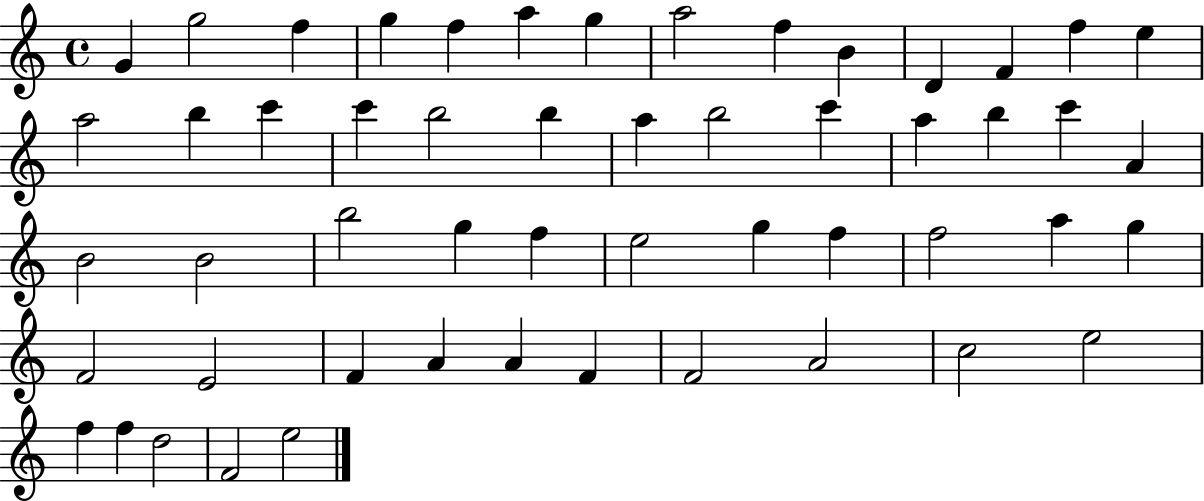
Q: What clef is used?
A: treble